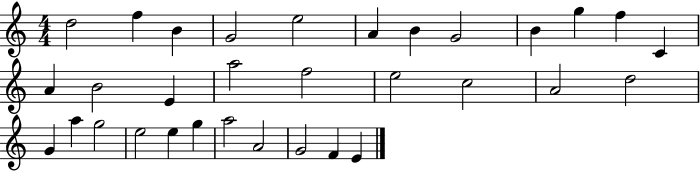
{
  \clef treble
  \numericTimeSignature
  \time 4/4
  \key c \major
  d''2 f''4 b'4 | g'2 e''2 | a'4 b'4 g'2 | b'4 g''4 f''4 c'4 | \break a'4 b'2 e'4 | a''2 f''2 | e''2 c''2 | a'2 d''2 | \break g'4 a''4 g''2 | e''2 e''4 g''4 | a''2 a'2 | g'2 f'4 e'4 | \break \bar "|."
}